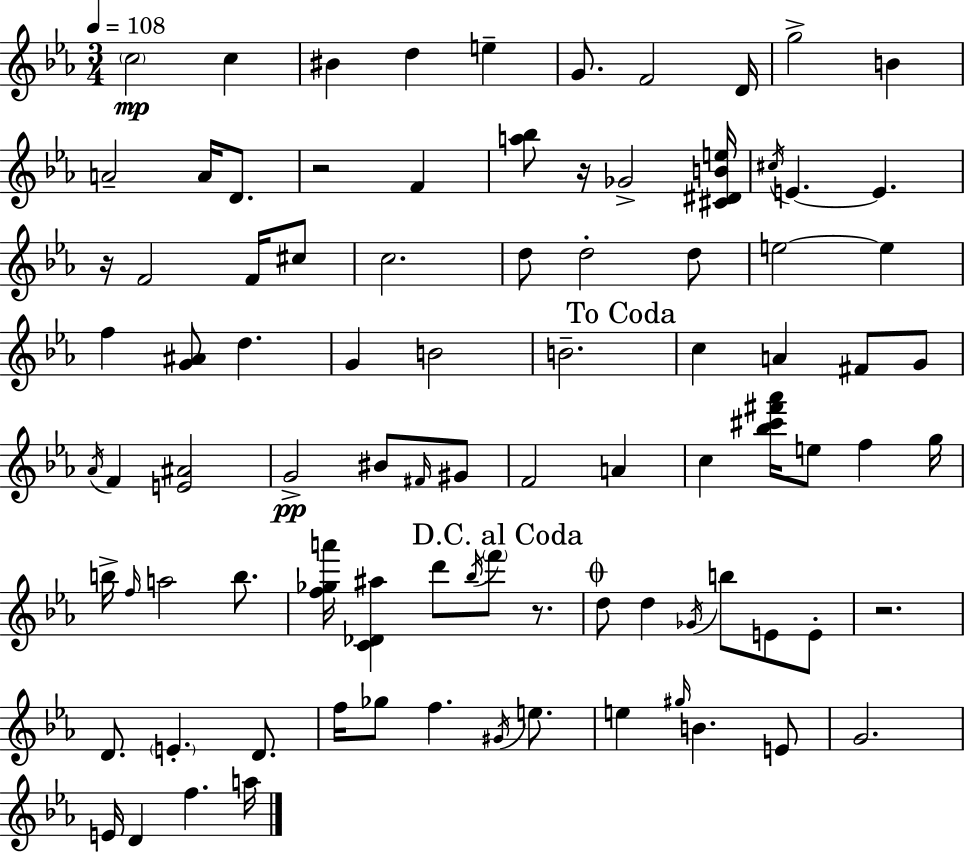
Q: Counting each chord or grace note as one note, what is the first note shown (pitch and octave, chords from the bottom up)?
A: C5